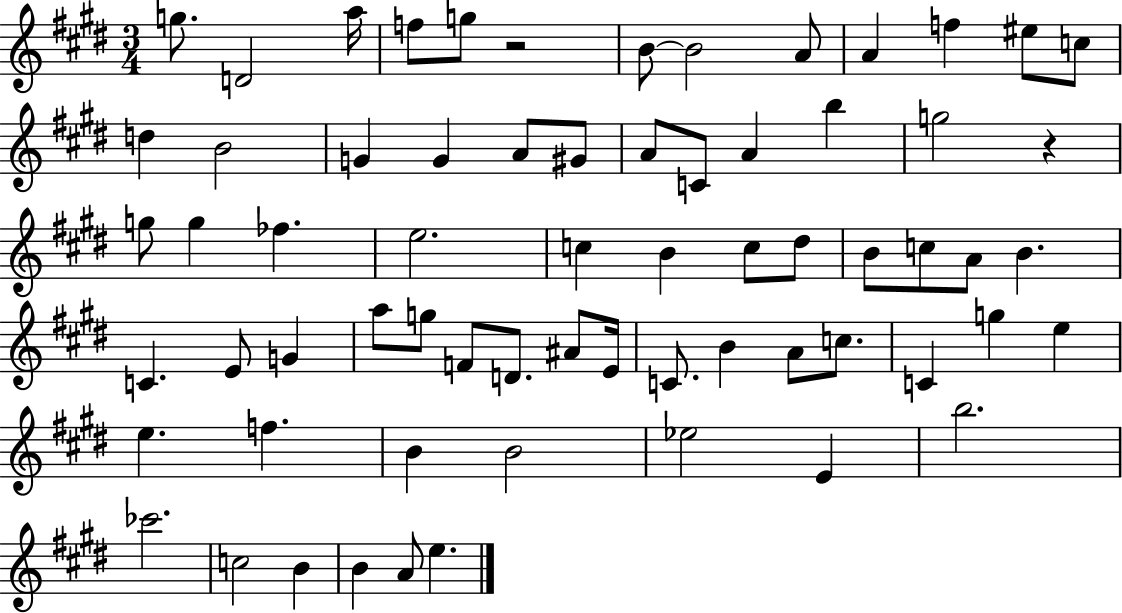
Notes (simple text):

G5/e. D4/h A5/s F5/e G5/e R/h B4/e B4/h A4/e A4/q F5/q E#5/e C5/e D5/q B4/h G4/q G4/q A4/e G#4/e A4/e C4/e A4/q B5/q G5/h R/q G5/e G5/q Fb5/q. E5/h. C5/q B4/q C5/e D#5/e B4/e C5/e A4/e B4/q. C4/q. E4/e G4/q A5/e G5/e F4/e D4/e. A#4/e E4/s C4/e. B4/q A4/e C5/e. C4/q G5/q E5/q E5/q. F5/q. B4/q B4/h Eb5/h E4/q B5/h. Cb6/h. C5/h B4/q B4/q A4/e E5/q.